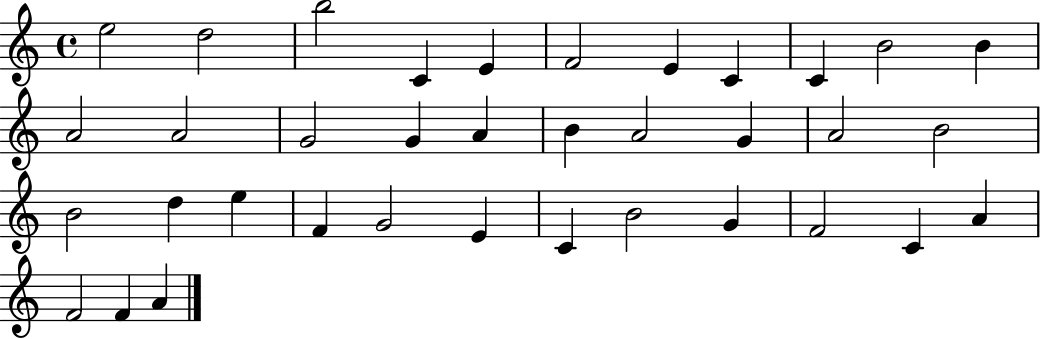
X:1
T:
M:C
L:1/8
K:C
e4 d4 | b4 C2 E2 | F4 E2 C2 | C2 B4 B2 |
A4 A4 | G4 G2 A2 | B2 A4 G2 | A4 B4 |
B4 d2 e2 | F2 G4 E2 | C2 B4 G2 | F4 C2 A2 |
F4 F2 A2 |]